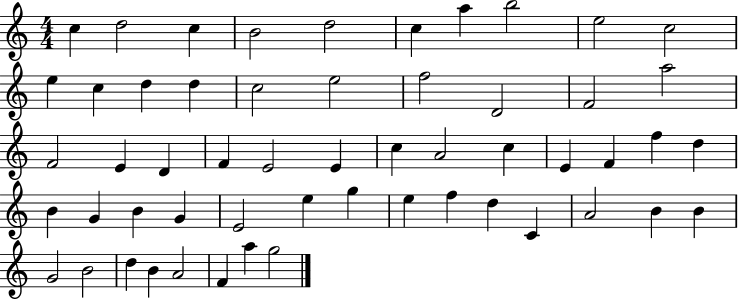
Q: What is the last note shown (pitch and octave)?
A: G5